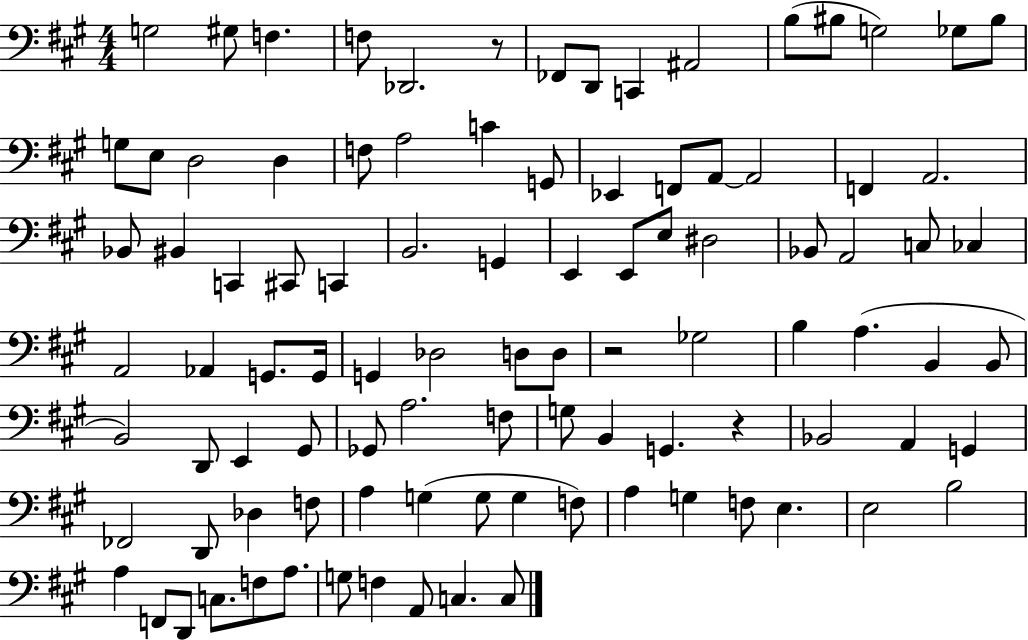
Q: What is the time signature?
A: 4/4